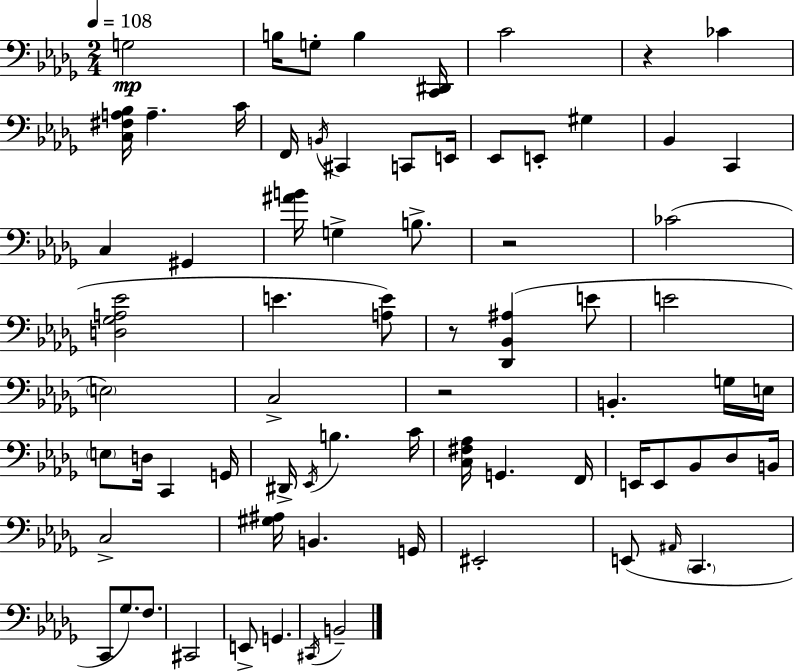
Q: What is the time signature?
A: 2/4